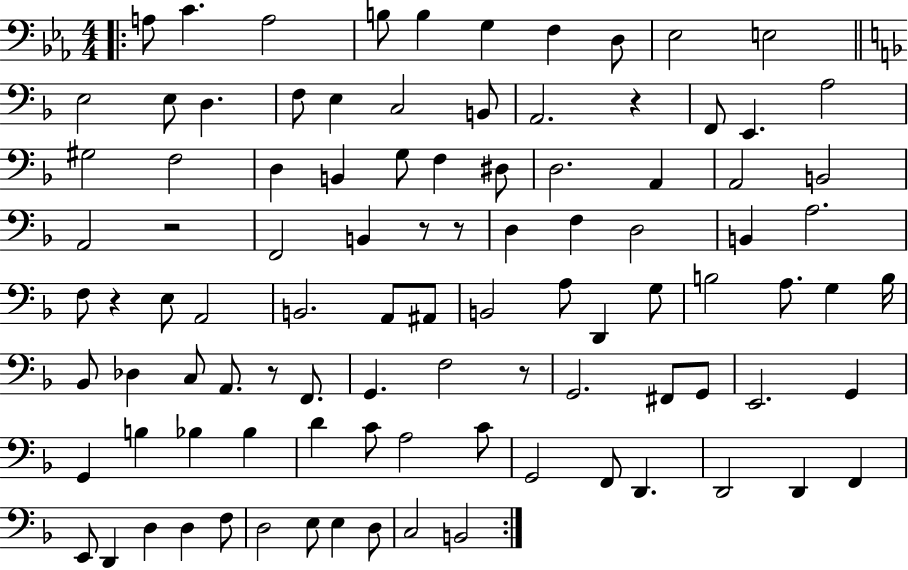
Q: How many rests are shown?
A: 7